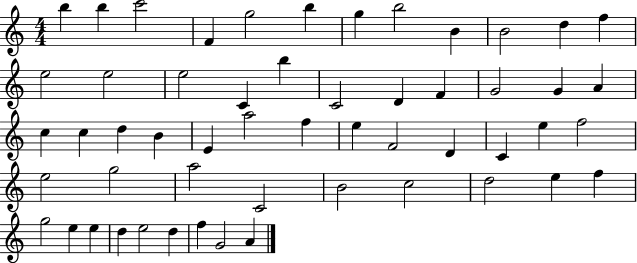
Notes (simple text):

B5/q B5/q C6/h F4/q G5/h B5/q G5/q B5/h B4/q B4/h D5/q F5/q E5/h E5/h E5/h C4/q B5/q C4/h D4/q F4/q G4/h G4/q A4/q C5/q C5/q D5/q B4/q E4/q A5/h F5/q E5/q F4/h D4/q C4/q E5/q F5/h E5/h G5/h A5/h C4/h B4/h C5/h D5/h E5/q F5/q G5/h E5/q E5/q D5/q E5/h D5/q F5/q G4/h A4/q